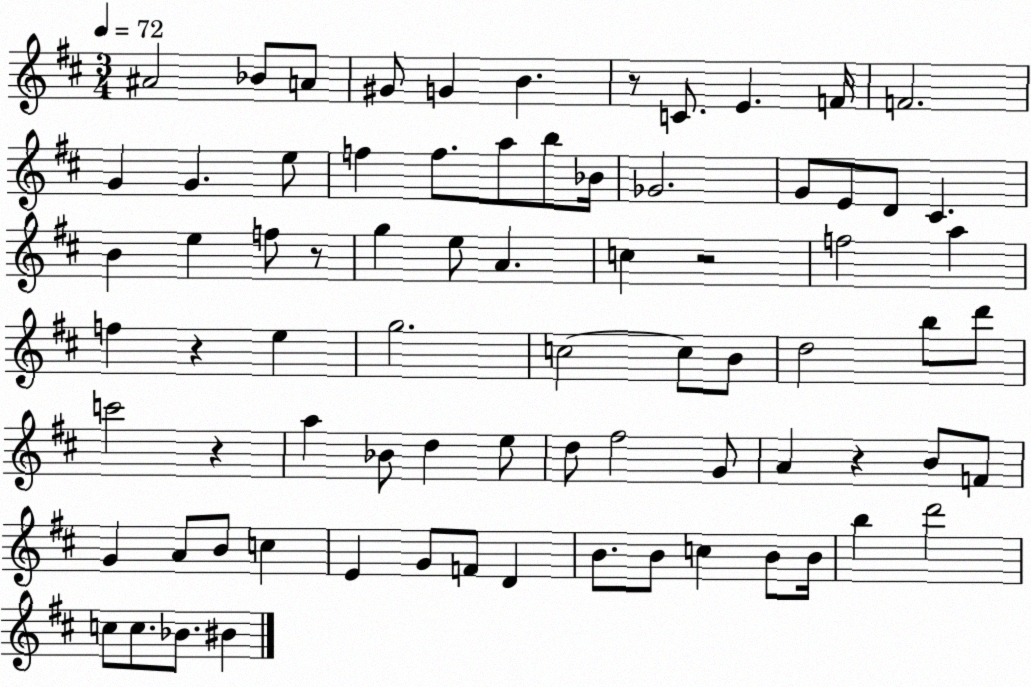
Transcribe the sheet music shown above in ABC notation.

X:1
T:
M:3/4
L:1/8
Q:1/4=72
K:D
^A4 _B =A | ^G =G2 B3 | z =C3/2 E3 =F/2 | =F6 |
G2 G3 e | =f2 =f3/2 a b _B/2 | _G6 | G E D C3 |
B2 e2 =f z | g2 e A3 | =c2 z4 | =f4 a2 |
=f2 z2 e2 | g6 | =c4- =c B | d4 b d' |
=c'4 z2 | a2 _B d2 e | d f4 G | A2 z2 B =F |
G2 A B =c2 | E2 G =F D2 | B3/2 B =c2 B B/2 | b2 d'4 |
=c =c3/2 _B3/2 ^B2 |]